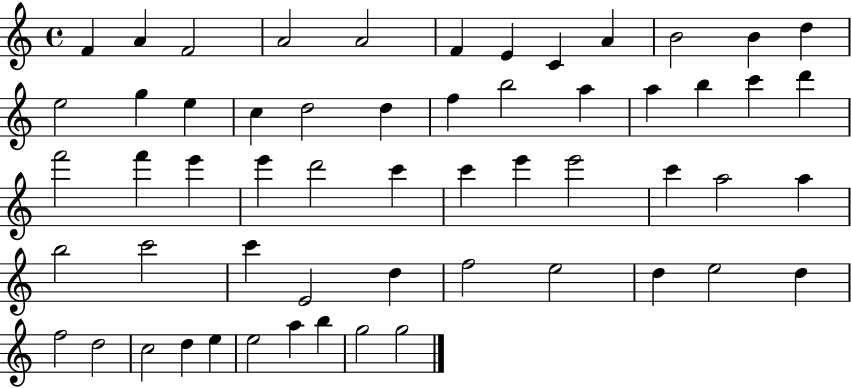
F4/q A4/q F4/h A4/h A4/h F4/q E4/q C4/q A4/q B4/h B4/q D5/q E5/h G5/q E5/q C5/q D5/h D5/q F5/q B5/h A5/q A5/q B5/q C6/q D6/q F6/h F6/q E6/q E6/q D6/h C6/q C6/q E6/q E6/h C6/q A5/h A5/q B5/h C6/h C6/q E4/h D5/q F5/h E5/h D5/q E5/h D5/q F5/h D5/h C5/h D5/q E5/q E5/h A5/q B5/q G5/h G5/h